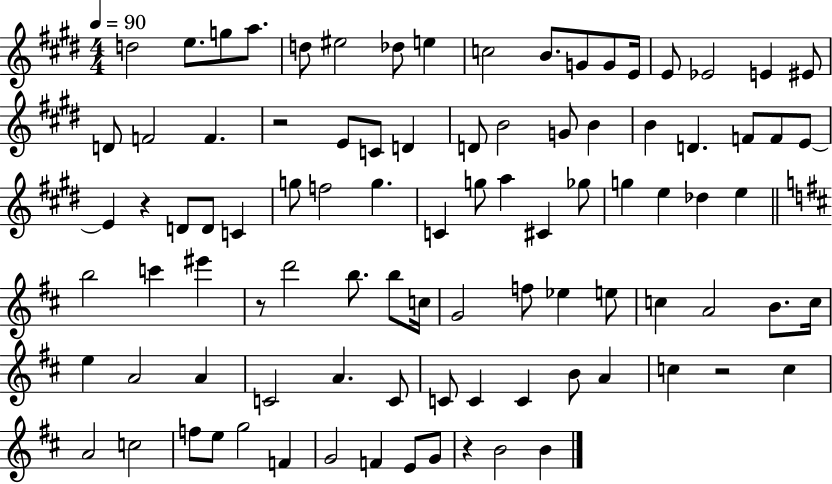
{
  \clef treble
  \numericTimeSignature
  \time 4/4
  \key e \major
  \tempo 4 = 90
  d''2 e''8. g''8 a''8. | d''8 eis''2 des''8 e''4 | c''2 b'8. g'8 g'8 e'16 | e'8 ees'2 e'4 eis'8 | \break d'8 f'2 f'4. | r2 e'8 c'8 d'4 | d'8 b'2 g'8 b'4 | b'4 d'4. f'8 f'8 e'8~ | \break e'4 r4 d'8 d'8 c'4 | g''8 f''2 g''4. | c'4 g''8 a''4 cis'4 ges''8 | g''4 e''4 des''4 e''4 | \break \bar "||" \break \key d \major b''2 c'''4 eis'''4 | r8 d'''2 b''8. b''8 c''16 | g'2 f''8 ees''4 e''8 | c''4 a'2 b'8. c''16 | \break e''4 a'2 a'4 | c'2 a'4. c'8 | c'8 c'4 c'4 b'8 a'4 | c''4 r2 c''4 | \break a'2 c''2 | f''8 e''8 g''2 f'4 | g'2 f'4 e'8 g'8 | r4 b'2 b'4 | \break \bar "|."
}